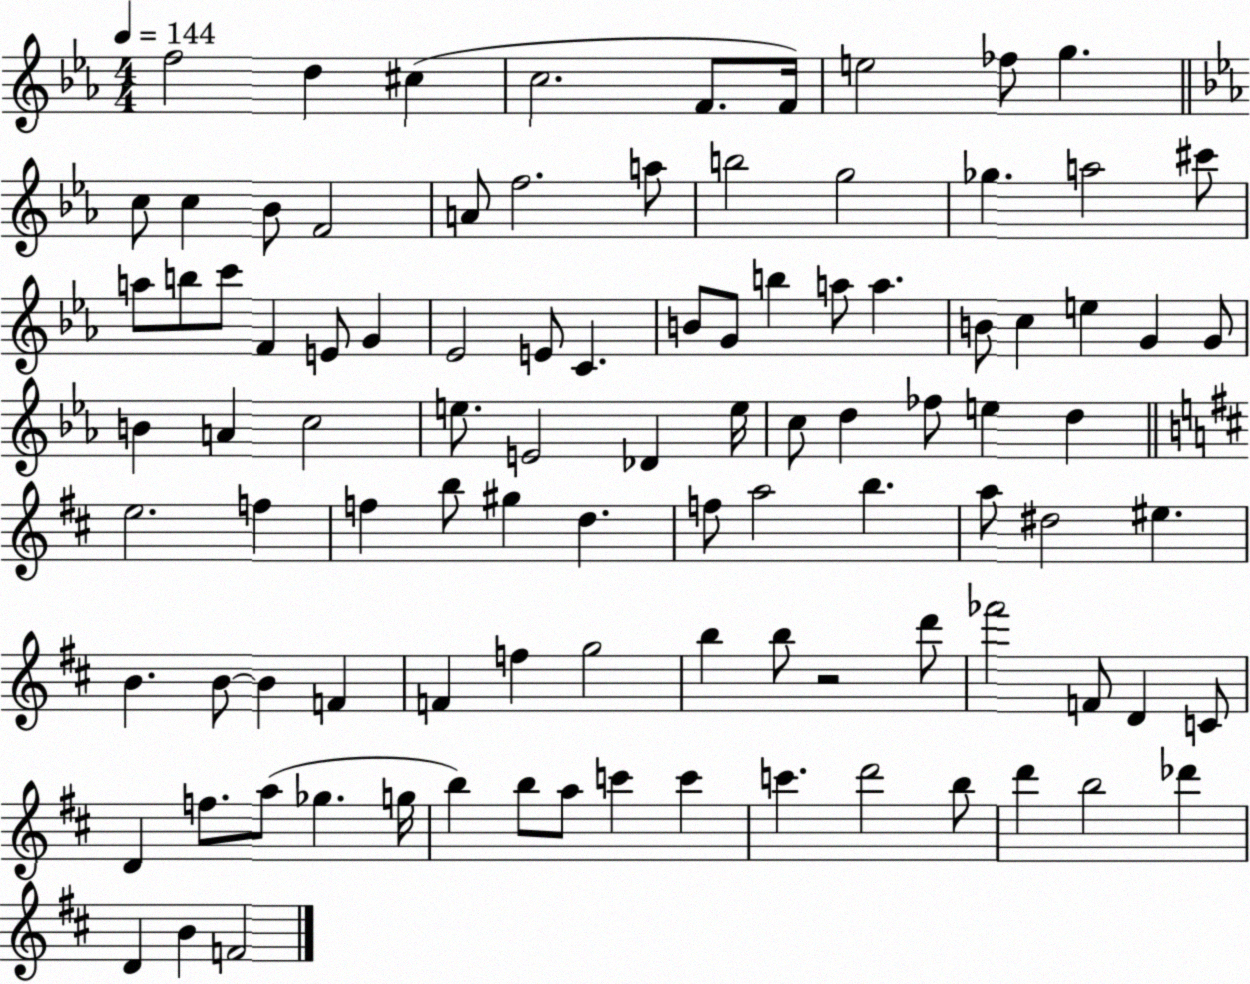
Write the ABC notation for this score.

X:1
T:
M:4/4
L:1/8
Q:1/4=144
K:Eb
f4 d2 (^c2 | c6 F3/2 F/2) | =e4 _f g3 ||
K:Cm
c c2 B F4 | =A f6 =a | =b4 g4 | _g3 =a4 ^c' |
=a =b c' F2 =E G2 | E4 =E C3 | =B G =b2 =a =a3 | =B c2 =e2 G2 G |
=B2 =A2 c4 | =e3/2 =E4 _D2 =e/2 | c d2 _f =e2 d2 ||
K:D
e6 =f2 | =f2 b ^g2 d3 | =f a4 b3 | a ^d4 ^e3 |
B3 B- B2 =F2 | =F2 =f2 g4 | b2 b z4 d' | _f'4 =F D2 =C |
D2 =f3/2 (a _g3 =g/2 | b2) b a =c'2 =c'2 | =c'3 d'4 b | d'2 b4 _d'2 |
D2 B2 =F4 |]